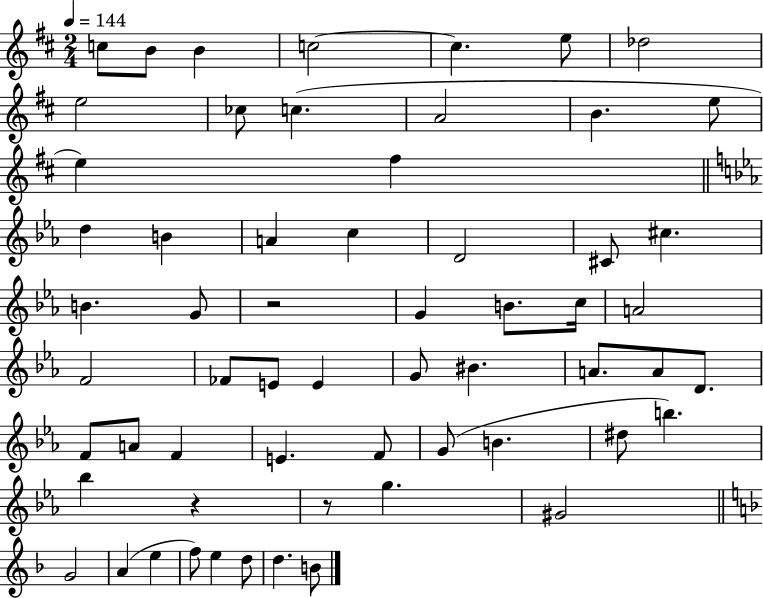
{
  \clef treble
  \numericTimeSignature
  \time 2/4
  \key d \major
  \tempo 4 = 144
  c''8 b'8 b'4 | c''2~ | c''4. e''8 | des''2 | \break e''2 | ces''8 c''4.( | a'2 | b'4. e''8 | \break e''4) fis''4 | \bar "||" \break \key ees \major d''4 b'4 | a'4 c''4 | d'2 | cis'8 cis''4. | \break b'4. g'8 | r2 | g'4 b'8. c''16 | a'2 | \break f'2 | fes'8 e'8 e'4 | g'8 bis'4. | a'8. a'8 d'8. | \break f'8 a'8 f'4 | e'4. f'8 | g'8( b'4. | dis''8 b''4.) | \break bes''4 r4 | r8 g''4. | gis'2 | \bar "||" \break \key f \major g'2 | a'4( e''4 | f''8) e''4 d''8 | d''4. b'8 | \break \bar "|."
}